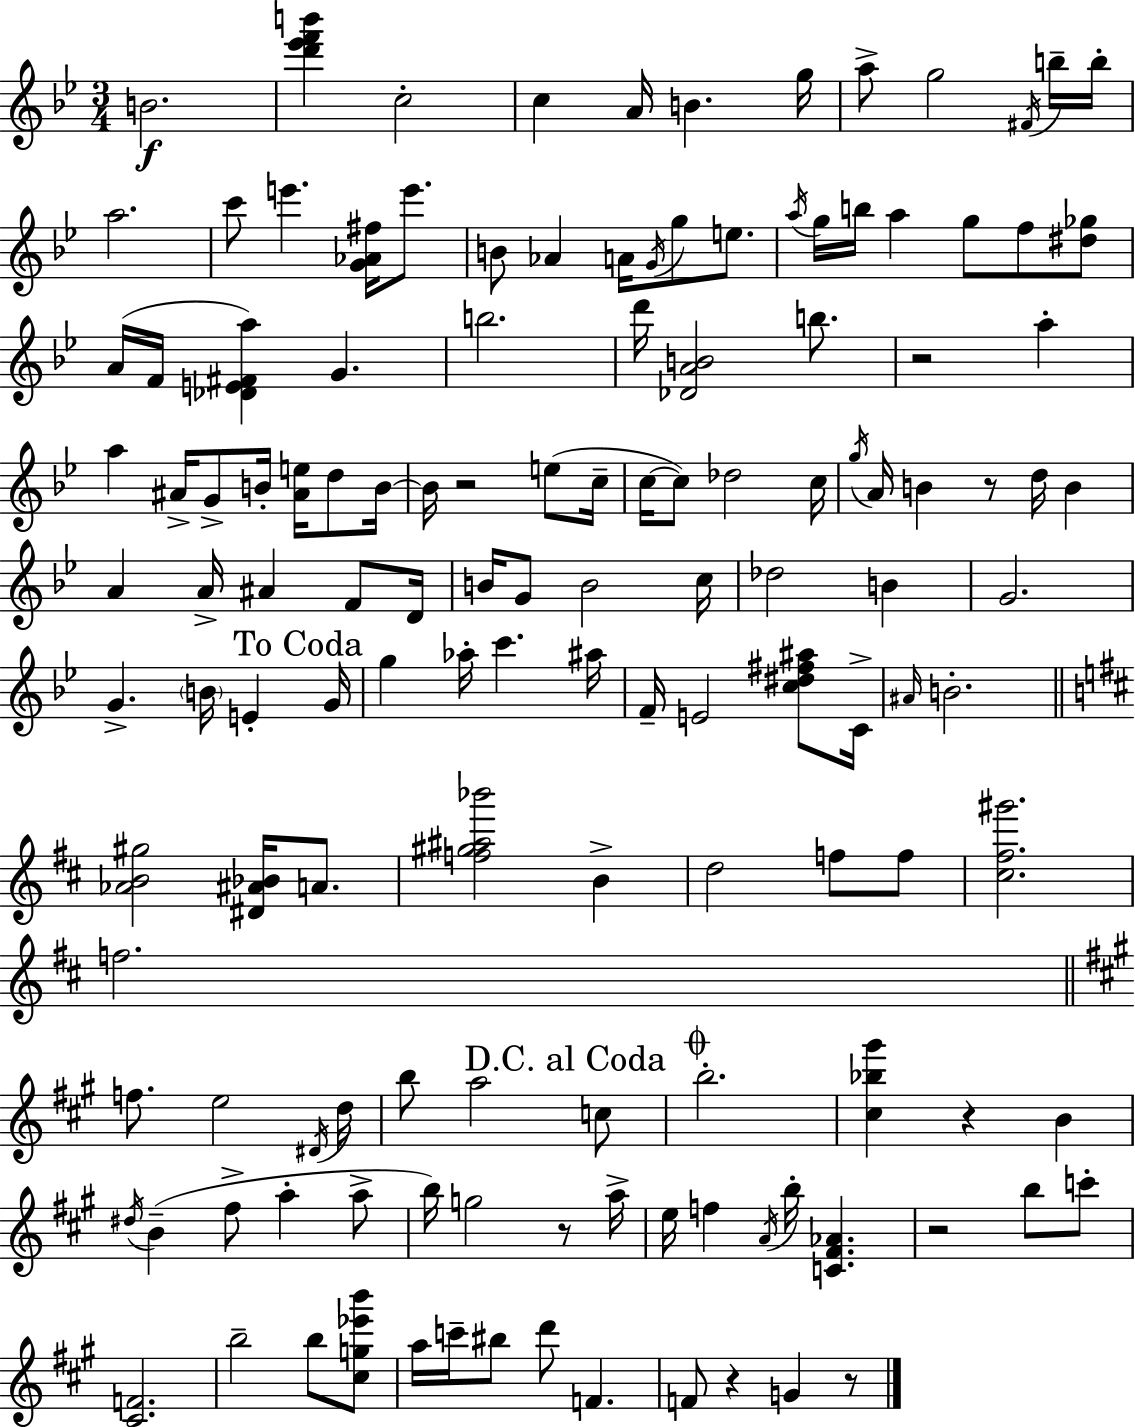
{
  \clef treble
  \numericTimeSignature
  \time 3/4
  \key bes \major
  b'2.\f | <d''' ees''' f''' b'''>4 c''2-. | c''4 a'16 b'4. g''16 | a''8-> g''2 \acciaccatura { fis'16 } b''16-- b''16-. | \break a''2. | c'''8 e'''4. <g' aes' fis''>16 e'''8. | b'8 aes'4 a'16 \acciaccatura { g'16 } g''8 e''8. | \acciaccatura { a''16 } g''16 b''16 a''4 g''8 f''8 <dis'' ges''>8 | \break a'16( f'16 <des' e' fis' a''>4) g'4. | b''2. | d'''16 <des' a' b'>2 b''8. | r2 a''4-. | \break a''4 ais'16-> g'8-> b'16-. <ais' e''>16 d''8 b'16~ | b'16 r2 e''8( c''16-- | c''16~ c''8) des''2 c''16 | \acciaccatura { g''16 } a'16 b'4 r8 d''16 b'4 | \break a'4 a'16-> ais'4 f'8 d'16 | b'16 g'8 b'2 c''16 | des''2 b'4 | g'2. | \break g'4.-> \parenthesize b'16 e'4-. g'16 | \once \override Score.RehearsalMark.break-visibility = #begin-of-line-invisible \once \override Score.RehearsalMark.self-alignment-X = #RIGHT \mark "To Coda" g''4 aes''16-. c'''4. ais''16 | f'16-- e'2 <c'' dis'' fis'' ais''>8 c'16-> | \grace { ais'16 } b'2.-. | \break \bar "||" \break \key d \major <aes' b' gis''>2 <dis' ais' bes'>16 a'8. | <f'' gis'' ais'' bes'''>2 b'4-> | d''2 f''8 f''8 | <cis'' fis'' gis'''>2. | \break f''2. | \bar "||" \break \key a \major f''8. e''2 \acciaccatura { dis'16 } d''16 | b''8 a''2 c''8 | \once \override Score.RehearsalMark.break-visibility = #begin-of-line-invisible \once \override Score.RehearsalMark.self-alignment-X = #RIGHT \mark "D.C. al Coda" <>^\markup { \musicglyph "scripts.coda" } b''2.-. | <cis'' bes'' gis'''>4 r4 b'4 | \break \acciaccatura { dis''16 }( b'4-- fis''8-> a''4-. a''8-> | b''16) g''2 r8 a''16-> | e''16 f''4 \acciaccatura { a'16 } b''16-. <c' fis' aes'>4. | r2 b''8 c'''8-. | \break <cis' f'>2. | b''2-- b''8 <cis'' g'' ees''' b'''>8 | a''16 c'''16-- bis''8 d'''8 f'4. | f'8 r4 g'4 r8 | \break \bar "|."
}